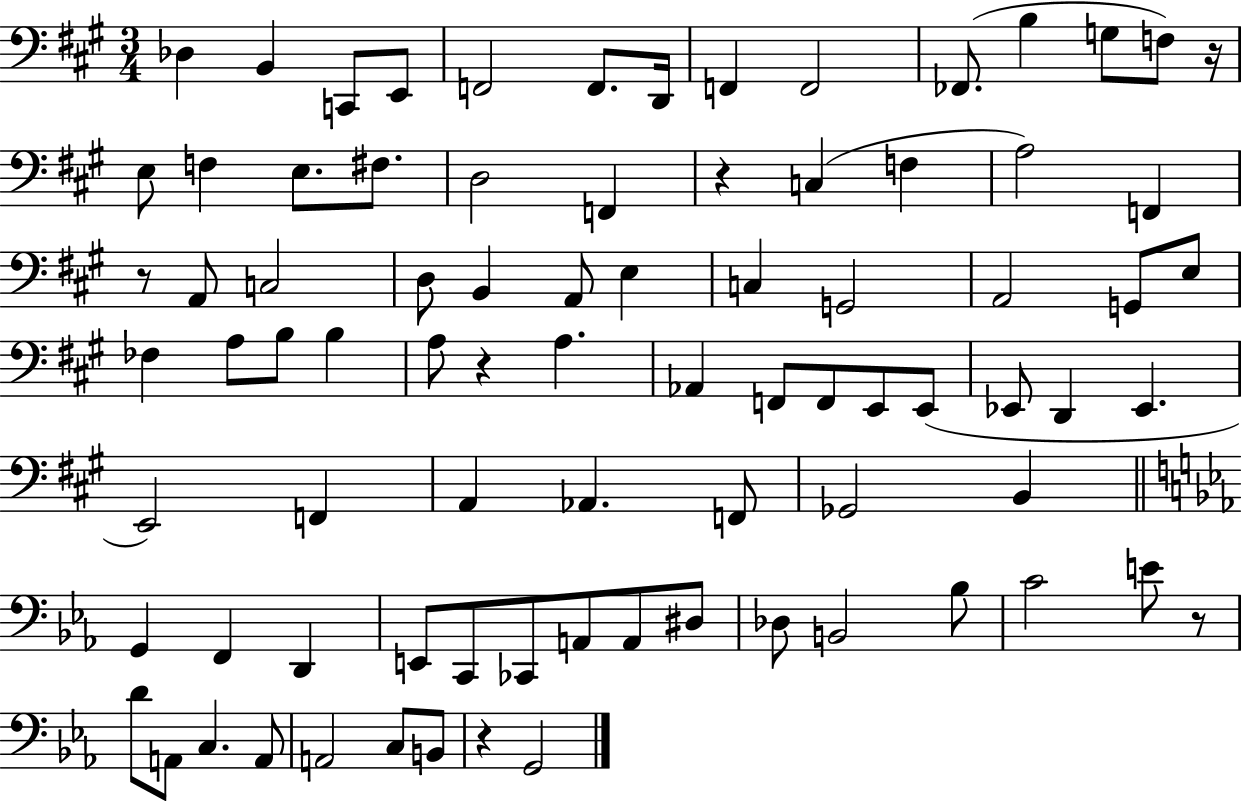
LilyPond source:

{
  \clef bass
  \numericTimeSignature
  \time 3/4
  \key a \major
  des4 b,4 c,8 e,8 | f,2 f,8. d,16 | f,4 f,2 | fes,8.( b4 g8 f8) r16 | \break e8 f4 e8. fis8. | d2 f,4 | r4 c4( f4 | a2) f,4 | \break r8 a,8 c2 | d8 b,4 a,8 e4 | c4 g,2 | a,2 g,8 e8 | \break fes4 a8 b8 b4 | a8 r4 a4. | aes,4 f,8 f,8 e,8 e,8( | ees,8 d,4 ees,4. | \break e,2) f,4 | a,4 aes,4. f,8 | ges,2 b,4 | \bar "||" \break \key c \minor g,4 f,4 d,4 | e,8 c,8 ces,8 a,8 a,8 dis8 | des8 b,2 bes8 | c'2 e'8 r8 | \break d'8 a,8 c4. a,8 | a,2 c8 b,8 | r4 g,2 | \bar "|."
}